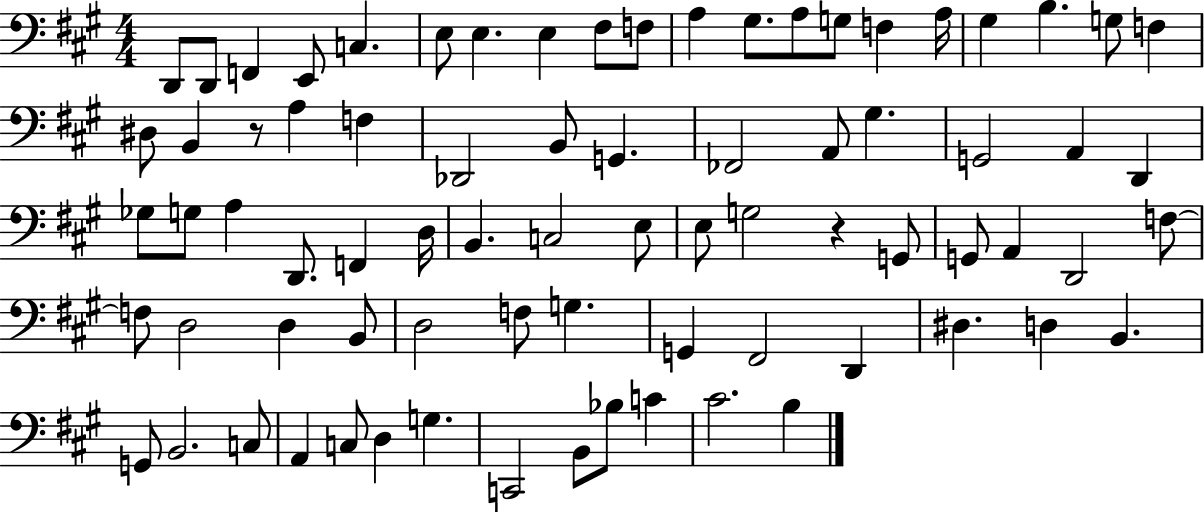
D2/e D2/e F2/q E2/e C3/q. E3/e E3/q. E3/q F#3/e F3/e A3/q G#3/e. A3/e G3/e F3/q A3/s G#3/q B3/q. G3/e F3/q D#3/e B2/q R/e A3/q F3/q Db2/h B2/e G2/q. Fb2/h A2/e G#3/q. G2/h A2/q D2/q Gb3/e G3/e A3/q D2/e. F2/q D3/s B2/q. C3/h E3/e E3/e G3/h R/q G2/e G2/e A2/q D2/h F3/e F3/e D3/h D3/q B2/e D3/h F3/e G3/q. G2/q F#2/h D2/q D#3/q. D3/q B2/q. G2/e B2/h. C3/e A2/q C3/e D3/q G3/q. C2/h B2/e Bb3/e C4/q C#4/h. B3/q